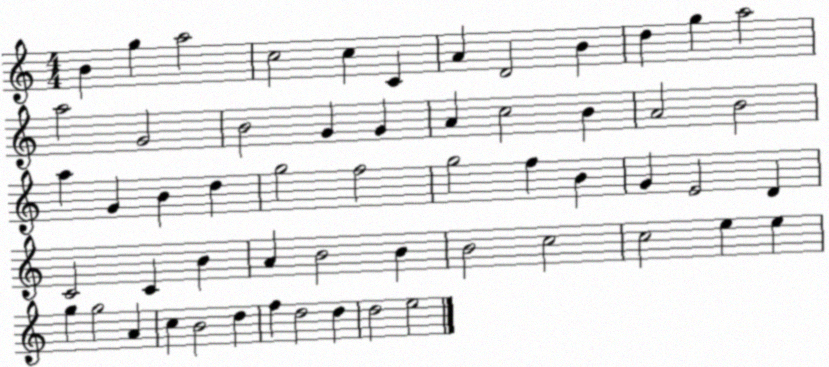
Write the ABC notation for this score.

X:1
T:
M:4/4
L:1/8
K:C
B2 g2 a4 | c4 c2 C2 | A2 D4 B2 | d2 g2 a4 |
a4 G4 | B4 G2 G2 | A2 c4 B2 | A4 B4 |
a2 G2 B2 d2 | g4 f4 | g4 f2 B2 | G2 E4 D2 |
C4 C2 B2 | A2 B4 B2 | B4 c4 | c4 e2 e2 |
g2 g4 A2 | c2 B4 d2 | f2 d4 d2 | d4 e4 |]